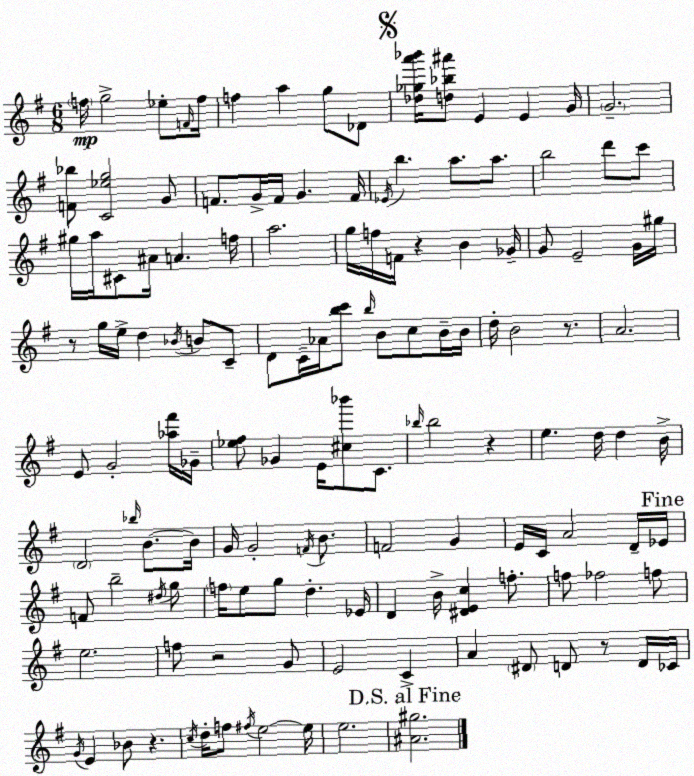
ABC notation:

X:1
T:
M:6/8
L:1/8
K:Em
!mp!=f/2 !accent!g4 ._e {=F/2} =f/2 | =f2 a2 g _D !segno!| [_d_ga'_b']/2 [=d_b^a'] E2 E2 =G/2 | !tenuto!G6 |
[=F_b] [C_eg]4 G | =F3/2 !accent!G/2 =F/2 G3 =F/2 | {/_E/2} b3 a3/2 a3/2 | b4 d' c' |
^g/2 a/2 ^C ^A/2 =A3 =f/2 | a6 | g/2 =f/2 =F/2 z2 B2 !tenuto!_G/2 | G !tenuto!E4 G/2 ^g/2 |
z g/2 !accent!e/2 d2 {/_B/2} =B !tenuto!C | D !tenuto!C/2 _A/2 [bc'] {b/2} B c !tenuto!B/2 B/2 | .d/2 B4 z3/2 | A6 |
E .G4 [_af']/2 !tenuto!_G/2 | [_ef] _G2 =E/2 [^c_b'] =C3/2 | {_b/2} _b4 z2 | e3 d/2 d2 !accent!B/2 |
D4 {_b/2} =B3/2- =B/2 | G/2 .G4 {/=F/2} B3/2 | =F4 G2 | E/2 C/2 A4 !tenuto!D/2 _E/2 "^Fine"|
=F !tenuto!b4 {/^d/2} g | =f/2 e g .d3 _E/2 | D2 !accent!B/2 [^DEc]2 .=f3/2 | =f _f4 =f |
e6 | =f z4 G | E4 !accent!C2 | A2 ^D =D z =D/2 _C/2 |
{/G/2} E2 _B z3 | {/c/2} .d/2 =f {/^f/2} e4- e/2 | e6 | [^A^g]6 "^D.S. al Fine"|]